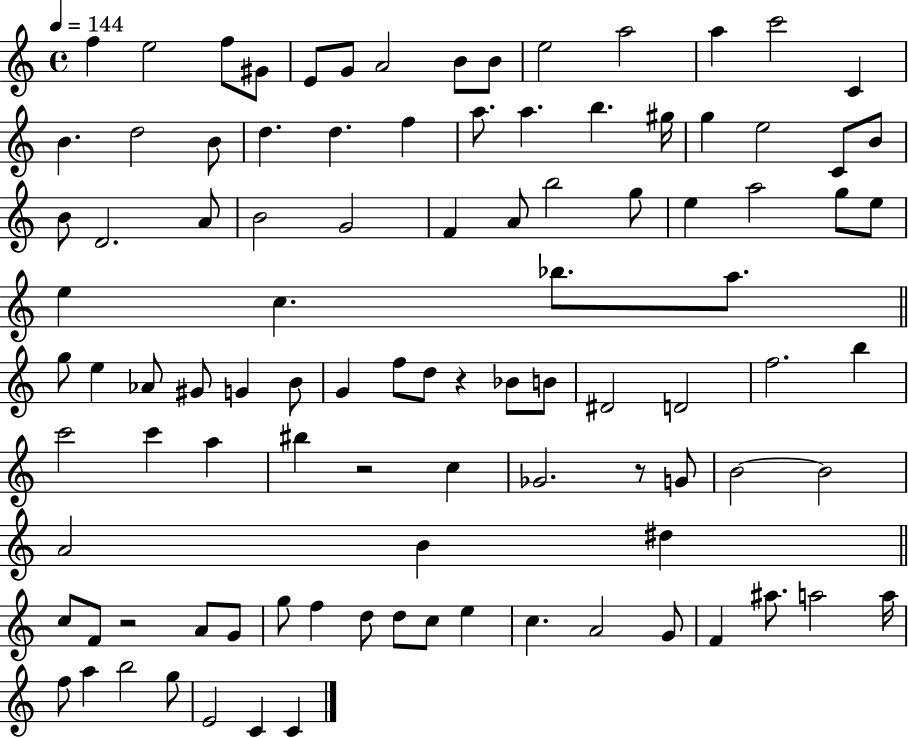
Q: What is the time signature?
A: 4/4